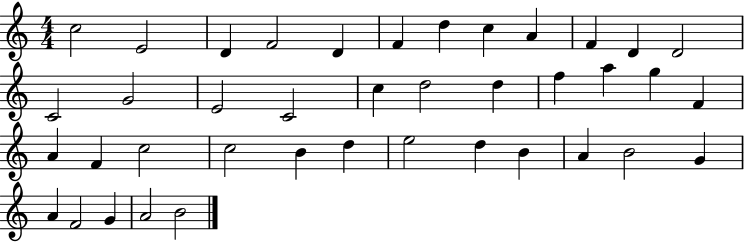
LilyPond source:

{
  \clef treble
  \numericTimeSignature
  \time 4/4
  \key c \major
  c''2 e'2 | d'4 f'2 d'4 | f'4 d''4 c''4 a'4 | f'4 d'4 d'2 | \break c'2 g'2 | e'2 c'2 | c''4 d''2 d''4 | f''4 a''4 g''4 f'4 | \break a'4 f'4 c''2 | c''2 b'4 d''4 | e''2 d''4 b'4 | a'4 b'2 g'4 | \break a'4 f'2 g'4 | a'2 b'2 | \bar "|."
}